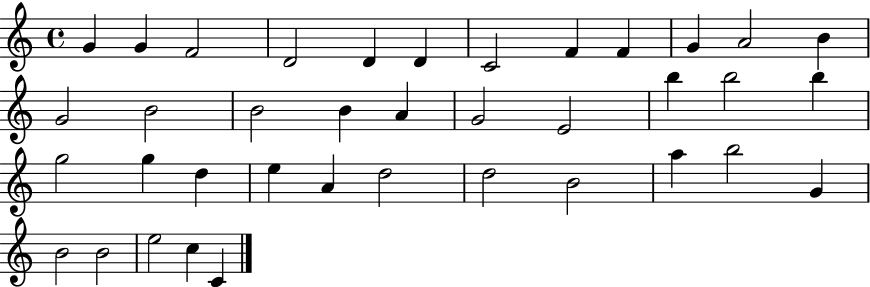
G4/q G4/q F4/h D4/h D4/q D4/q C4/h F4/q F4/q G4/q A4/h B4/q G4/h B4/h B4/h B4/q A4/q G4/h E4/h B5/q B5/h B5/q G5/h G5/q D5/q E5/q A4/q D5/h D5/h B4/h A5/q B5/h G4/q B4/h B4/h E5/h C5/q C4/q